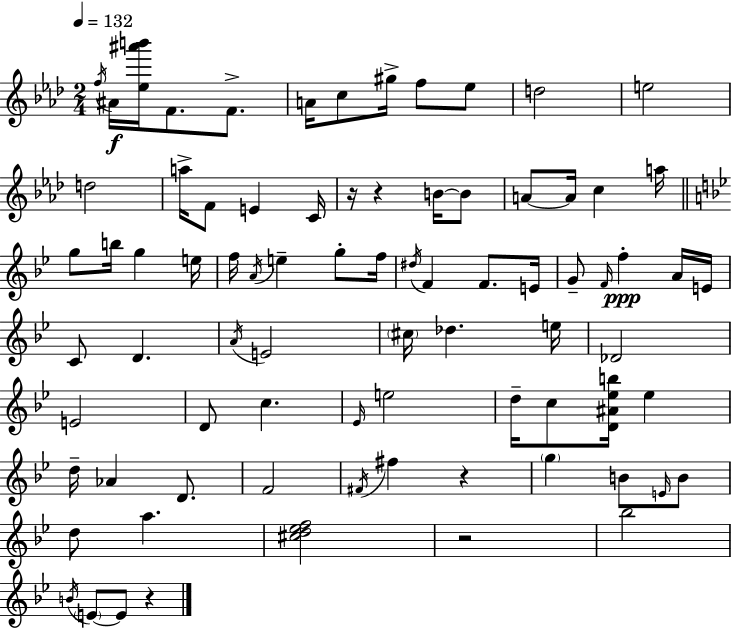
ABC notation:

X:1
T:
M:2/4
L:1/8
Q:1/4=132
K:Fm
{/f/2} !f!^A/2 [e^a'=b']/2 F3/2 !accent!F3/2 | =A/2 c !accent!^g/2 f e | =d4 | =e4 |
=d4 | !accent!=a/2 F =E2 C/2 | z/2 z2 =B/2- =B | =A- =A/2 c2 =a/2 ||
K:Gm
g =b/2 g2 =e/2 | f/2 {/A/2} !tenuto!=e2 .g f/2 | {/^d/2} F2 F3/2 =E/2 | !tenuto!G {F/2} !ppp!.f2 A/2 =E/2 |
C D3 | {/A/2} =E4 | ^c/2 _d3 =e/2 | _D4 |
=E4 | D c3 | {E/2} =e4 | !tenuto!d/2 c [D^Ae=b]/2 e2 |
!tenuto!d/2 _A2 D3/2 | F4 | {/^F/2} ^f2 z2 | g2 =B {=E/2} =B |
d a3 | [^cdef]4 | z4 | b4 |
{/=B/2} =E- =E z2 |]